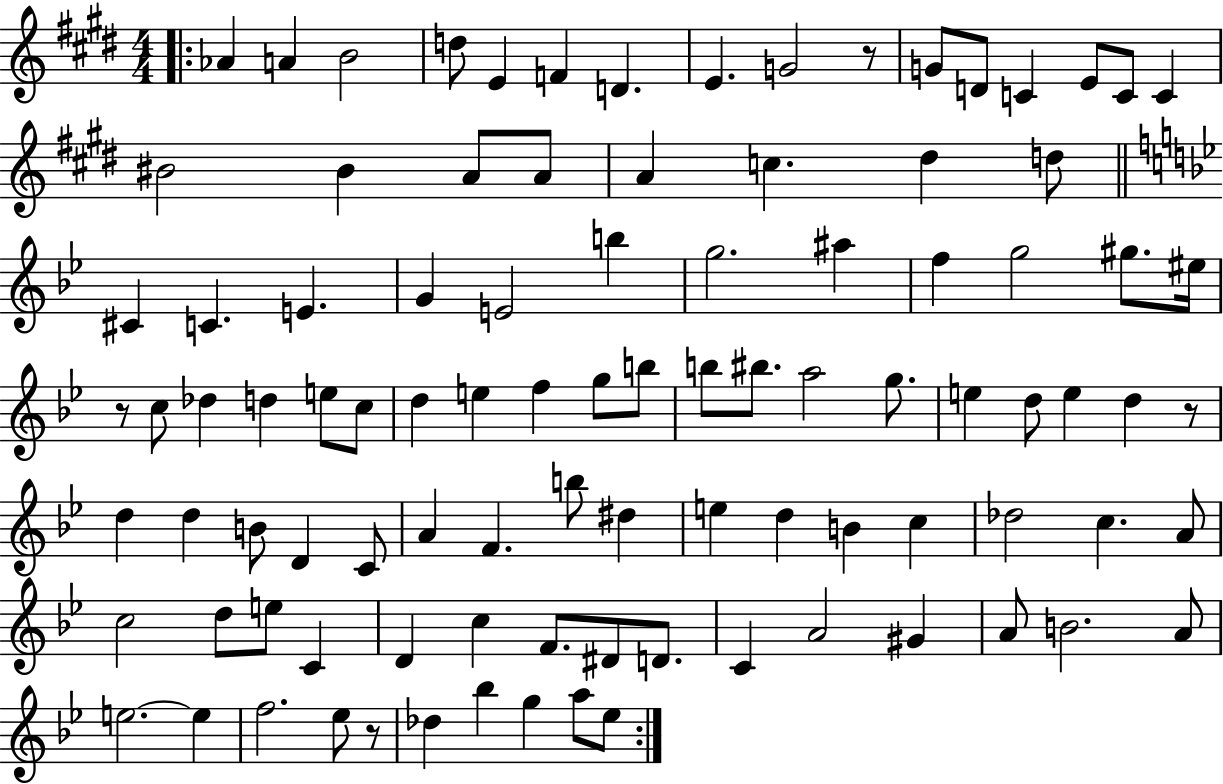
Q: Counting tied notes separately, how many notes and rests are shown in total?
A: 97